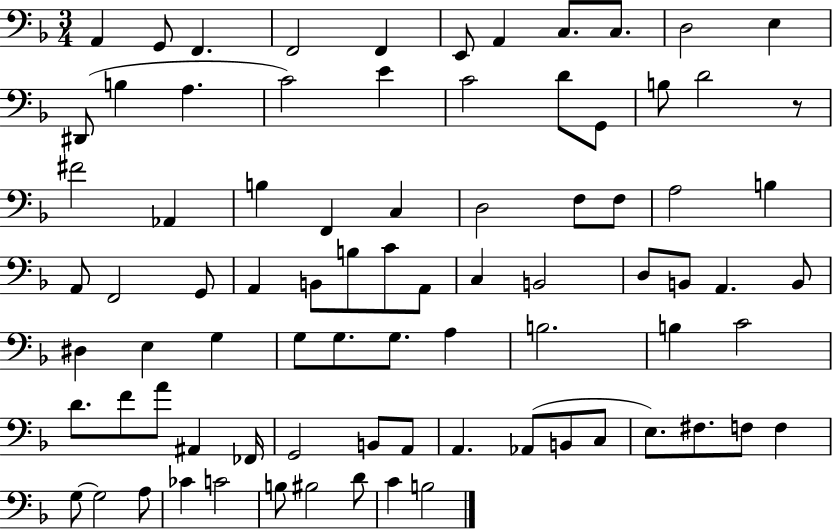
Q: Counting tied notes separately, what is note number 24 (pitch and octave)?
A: B3